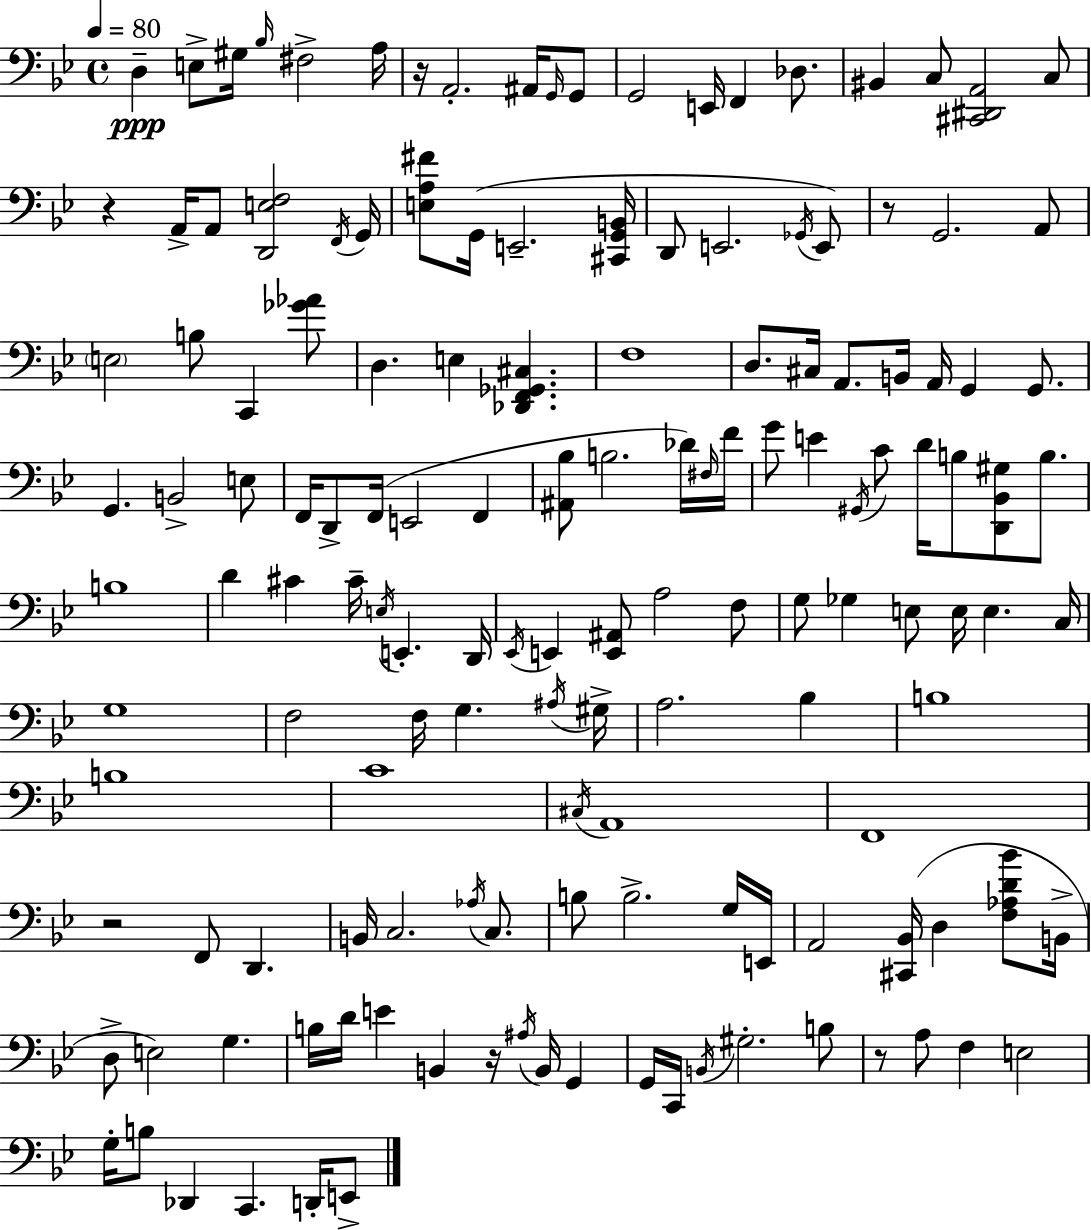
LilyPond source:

{
  \clef bass
  \time 4/4
  \defaultTimeSignature
  \key bes \major
  \tempo 4 = 80
  d4--\ppp e8-> gis16 \grace { bes16 } fis2-> a16 | r16 a,2.-. ais,16 \grace { g,16 } g,8 | g,2 e,16 f,4 des8. | bis,4 c8 <cis, dis, a,>2 c8 | \break r4 a,16-> a,8 <d, e f>2 \acciaccatura { f,16 } g,16 | <e a fis'>8 g,16( e,2.-- <cis, g, b,>16 | d,8 e,2. \acciaccatura { ges,16 }) e,8 | r8 g,2. a,8 | \break \parenthesize e2 b8 c,4 <ges' aes'>8 | d4. e4 <des, f, ges, cis>4. | f1 | d8. cis16 a,8. b,16 a,16 g,4 g,8. | \break g,4. b,2-> e8 | f,16 d,8-> f,16( e,2 f,4 | <ais, bes>8 b2. des'16) \grace { fis16 } f'16 | g'8 e'4 \acciaccatura { gis,16 } c'8 d'16 b8 <d, bes, gis>8 b8. | \break b1 | d'4 cis'4 cis'16-- \acciaccatura { e16 } e,4.-. d,16 | \acciaccatura { ees,16 } e,4 <e, ais,>8 a2 f8 | g8 ges4 e8 e16 e4. c16 | \break g1 | f2 f16 g4. \acciaccatura { ais16 } gis16-> | a2. bes4 | b1 | \break b1 | c'1 | \acciaccatura { cis16 } a,1 | f,1 | \break r2 f,8 d,4. | b,16 c2. \acciaccatura { aes16 } c8. | b8 b2.-> g16 e,16 | a,2 <cis, bes,>16( d4 <f aes d' bes'>8 b,16-> | \break d8-> e2) g4. | b16 d'16 e'4 b,4 r16 \acciaccatura { ais16 } b,16 g,4 | g,16 c,16 \acciaccatura { b,16 } gis2.-. b8 | r8 a8 f4 e2 | \break g16-. b8 des,4 c,4. d,16-. e,8-> | \bar "|."
}